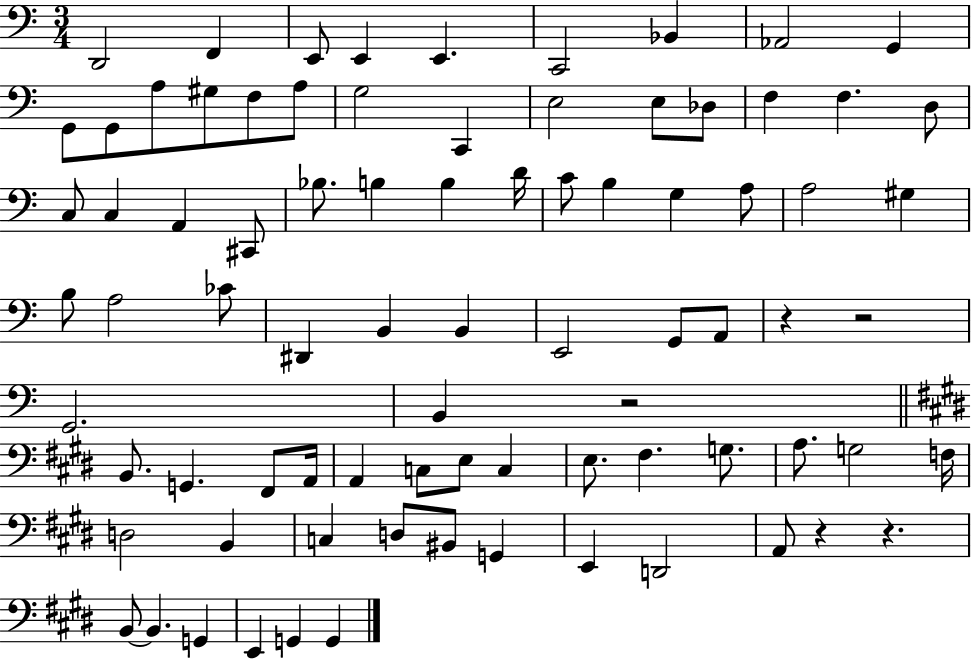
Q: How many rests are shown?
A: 5